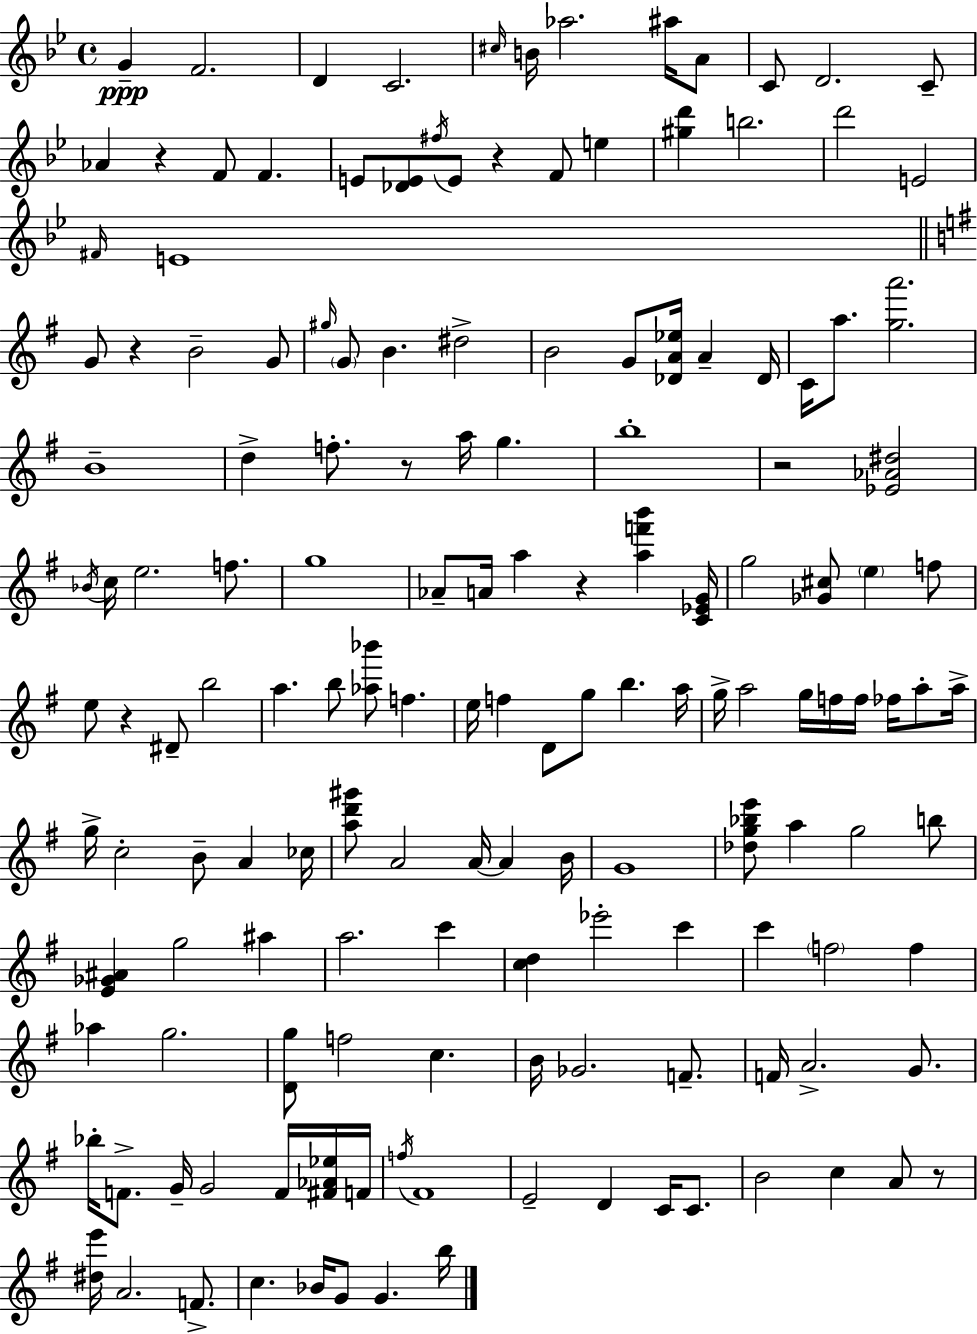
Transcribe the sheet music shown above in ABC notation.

X:1
T:
M:C
L:1/8
K:Gm
!ppp!!tenuto!G2 F6 | D2 C6 | {^c/2} =B/2 _a6 ^a/2 =A | C D6 !tenuto!C |
_A2 z2 F F3 | =E [_D=E] {/^f/2} =E z2 =F =e2 | [^gd']2 =b6 | d'4 =E4 |
{^F/2} =E8 ||
K:G
G z2 !tenuto!B4 G | {^g/2} =G B3 !accent!^d4 | B4 G [_DA_e]/2 !tenuto!A2 _D/2 | C/2 a3/2 [ga']6 |
!tenuto!B8 | !accent!d2 .=f3/2 z a/2 g3 | .b8 | z4 [_E_A^d]4 |
{/_B/2} c/2 e6 =f3/2 | g8 | !tenuto!_A =A/2 =a2 z2 [=a=f'b']2 [C_EG]/2 | g4 [_G^c] e2 =f |
e z2 !tenuto!^D b4 | a3 b [_a_b'] =f3 | e/2 =f2 D g b3 a/2 | !accent!g/2 a4 g/2 =f/2 =f/2 _f/2 .a !accent!a/2 |
!accent!g/2 .c4 !tenuto!B A2 _c/2 | [ad'^g'] A4 A/2- A2 B/2 | G8 | [_dg_be'] a2 g4 =b |
[E_G^A]2 =g4 ^a2 | a6 c'2 | [cd]2 ._e'4 c'2 | c'2 =f4 =f2 |
_a2 g6 | [Dg] =f4 c3 | B/2 _G6 !tenuto!=F3/2 | =F/2 !accent!A6 G3/2 |
._b/2 !accent!=F3/2 !tenuto!G/2 G4 =F/2 [^F_A_e]/2 =F/2 | {/=f/2} ^F8 | !tenuto!E4 D2 C/2 C3/2 | B4 c2 A z |
[^de']/2 A6 !accent!=F3/2 | c3 _B/2 G G3 =b/2 |]